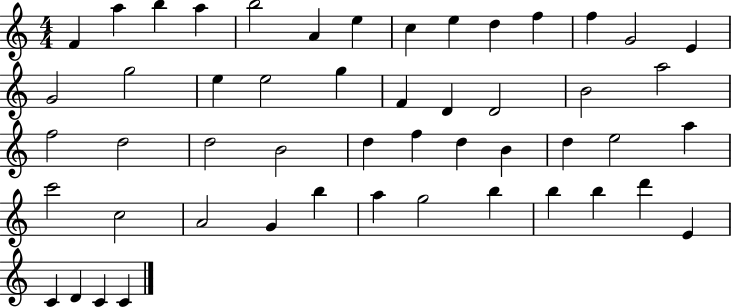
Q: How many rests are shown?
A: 0